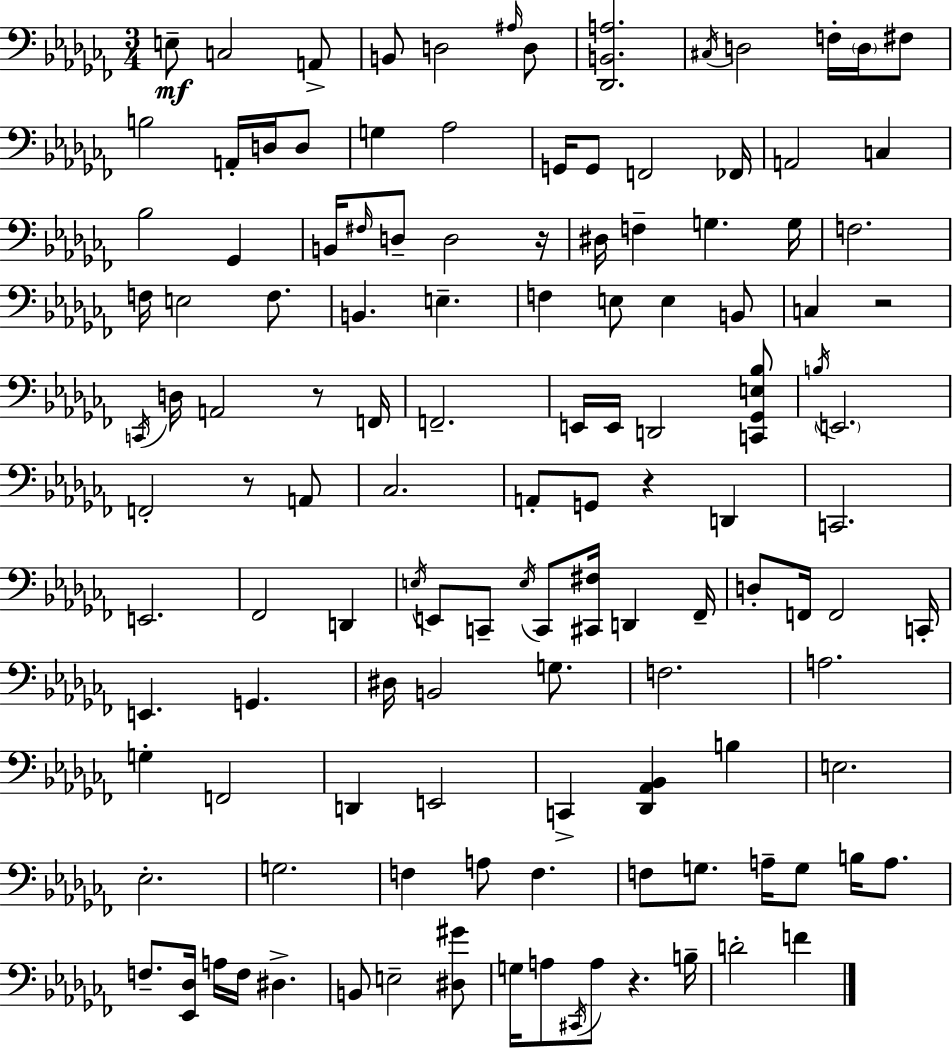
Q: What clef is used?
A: bass